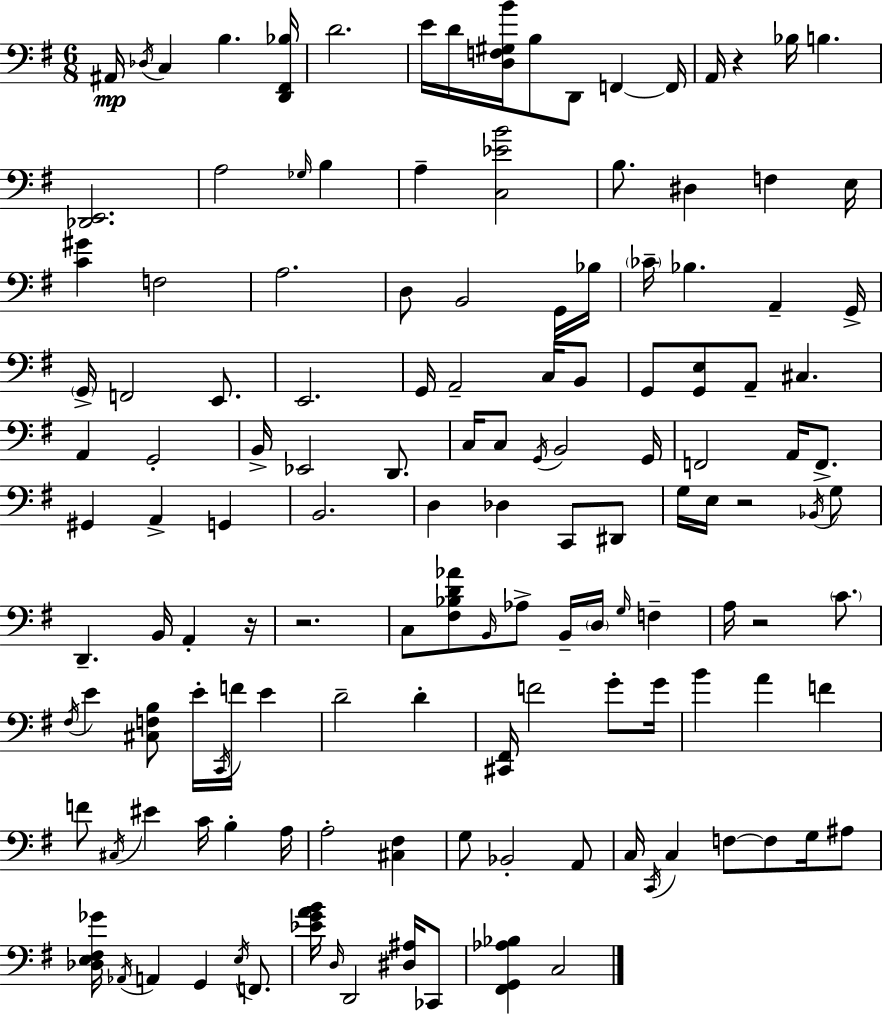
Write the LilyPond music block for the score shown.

{
  \clef bass
  \numericTimeSignature
  \time 6/8
  \key e \minor
  ais,16\mp \acciaccatura { des16 } c4 b4. <d, fis, bes>16 | d'2. | e'16 d'16 <d f gis b'>16 b8 d,8 f,4~ f,16 | a,16 r4 bes16 b4. | \break <des, e,>2. | a2 \grace { ges16 } b4 | a4-- <c ees' b'>2 | b8. dis4 f4 e16 | \break <c' gis'>4 f2 | a2. | d8 b,2 g,16 bes16 | \parenthesize ces'16-- bes4. a,4-- g,16-> | \break \parenthesize g,16-> f,2 e,8. | e,2. | g,16 a,2-- c16 b,8 | g,8 <g, e>8 a,8-- cis4. | \break a,4 g,2-. | b,16-> ees,2 d,8. | c16 c8 \acciaccatura { g,16 } b,2 g,16 | f,2 a,16 f,8.-> | \break gis,4 a,4-> g,4 | b,2. | d4 des4 c,8 dis,8 | g16 e16 r2 \acciaccatura { bes,16 } g8 | \break d,4.-- b,16 a,4-. r16 | r2. | c8 <fis bes d' aes'>8 \grace { b,16 } aes8-> b,16-- \parenthesize d16 \grace { g16 } f4-- | a16 r2 \parenthesize c'8. | \break \acciaccatura { fis16 } e'4 <cis f b>8 e'16-. \acciaccatura { c,16 } f'16 e'4 | d'2-- d'4-. | <cis, fis,>16 f'2 g'8-. g'16 | b'4 a'4 f'4 | \break f'8 \acciaccatura { cis16 } eis'4 c'16 b4-. a16 | a2-. <cis fis>4 | g8 bes,2-. a,8 | c16 \acciaccatura { c,16 } c4 f8~ f8 g16 ais8 | \break <des e fis ges'>16 \acciaccatura { aes,16 } a,4 g,4 \acciaccatura { e16 } f,8. | <ees' g' a' b'>16 \grace { d16 } d,2 <dis ais>16 ces,8 | <fis, g, aes bes>4 c2 | \bar "|."
}